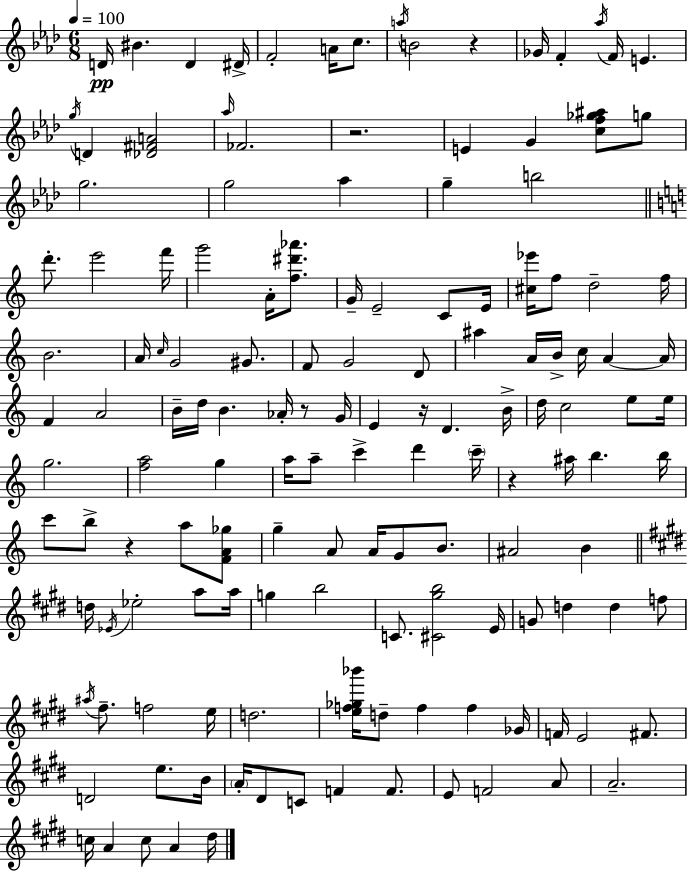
X:1
T:
M:6/8
L:1/8
Q:1/4=100
K:Fm
!pp!=D/2 ^B3 =D2 !accent!^D/2 | .F4 =A/2 c3/2 | {/=a/2} =B4 z2 | _G/2 .F2 {/a/2} F/2 =E3 |
{/g/2} =D2 [_D^F=A]4 | {a/2} _F6 | z6 | =E2 G2 [cf_g^a] =g |
g6 | g4 a2 | !tenuto!g2 =b4 ||
K:C
.d'3/2 e'4 f'/2 | g'4 .A/2 [f^d'_a']3/2 | !tenuto!G/2 !tenuto!E4 C E/2 | [^c_e']/2 f !tenuto!d4 f/2 |
B6 | A/2 {c/2} G4 ^G3/2 | F G4 D | ^a2 =A/2 !accent!B/2 c/2 =A2- =A/2 |
F2 A4 | !tenuto!B/2 d/2 B3 ._A/2 z G/2 | E2 z/2 D3 !accent!B/2 | d/2 c4 e e/2 |
g6 | [fa]4 g2 | a/2 !tenuto!a !accent!c'2 d'2 !tenuto!c'/2 | z2 ^a/2 b3 b/2 |
c' !accent!b z2 a [FA_g] | !tenuto!g2 A A/2 G B3/2 | ^A4 B2 ||
K:E
=d/2 {/_E/2} ._e4 a a/2 | =g2 b4 | =C3/2 [^Cgb]4 E/2 | =G =d2 =d2 =f |
{/^a/2} !tenuto!f3/2 =f4 e/2 | =d6 | [e=f_g_b']/2 !tenuto!=d =f2 =f2 _G/2 | =F/2 E4 ^F3/2 |
=D4 e3/2 B/2 | .A/2 D =C =F2 =F3/2 | E =F4 A | !tenuto!A6 |
=c/2 A2 =c A2 d/2 |]